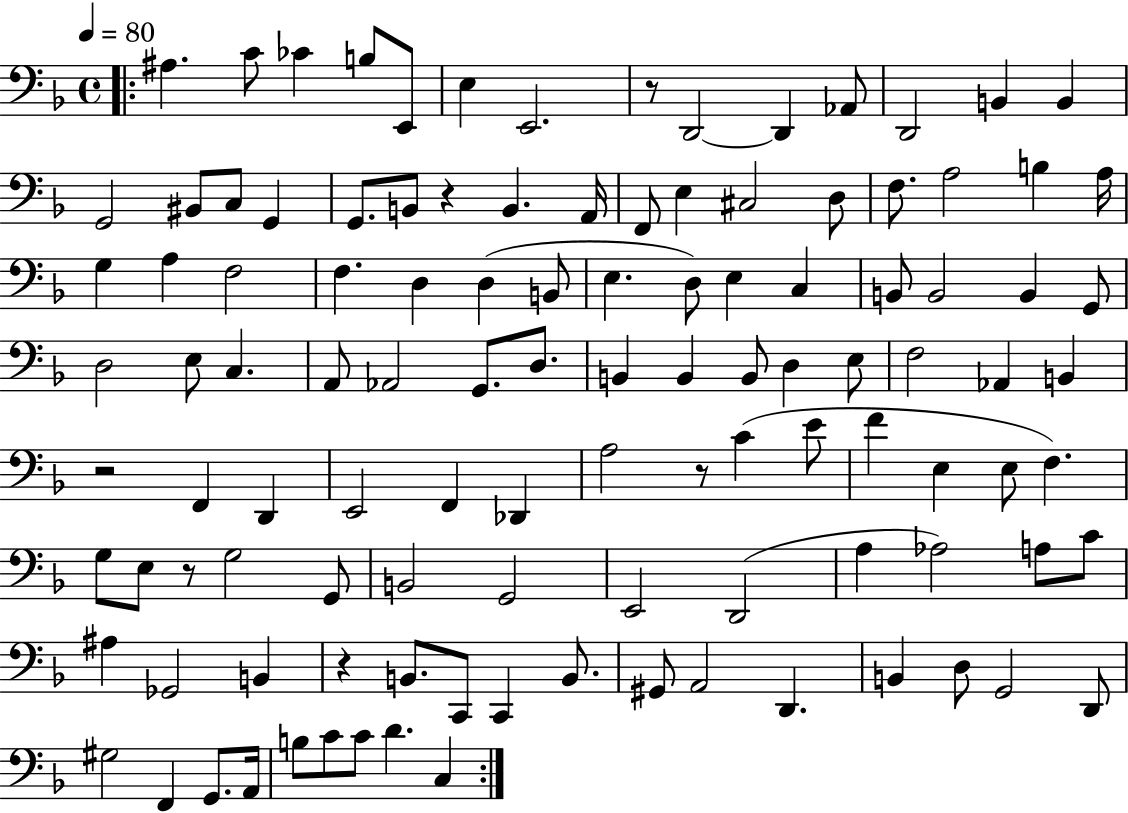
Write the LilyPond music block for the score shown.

{
  \clef bass
  \time 4/4
  \defaultTimeSignature
  \key f \major
  \tempo 4 = 80
  \repeat volta 2 { \bar ".|:" ais4. c'8 ces'4 b8 e,8 | e4 e,2. | r8 d,2~ d,4 aes,8 | d,2 b,4 b,4 | \break g,2 bis,8 c8 g,4 | g,8. b,8 r4 b,4. a,16 | f,8 e4 cis2 d8 | f8. a2 b4 a16 | \break g4 a4 f2 | f4. d4 d4( b,8 | e4. d8) e4 c4 | b,8 b,2 b,4 g,8 | \break d2 e8 c4. | a,8 aes,2 g,8. d8. | b,4 b,4 b,8 d4 e8 | f2 aes,4 b,4 | \break r2 f,4 d,4 | e,2 f,4 des,4 | a2 r8 c'4( e'8 | f'4 e4 e8 f4.) | \break g8 e8 r8 g2 g,8 | b,2 g,2 | e,2 d,2( | a4 aes2) a8 c'8 | \break ais4 ges,2 b,4 | r4 b,8. c,8 c,4 b,8. | gis,8 a,2 d,4. | b,4 d8 g,2 d,8 | \break gis2 f,4 g,8. a,16 | b8 c'8 c'8 d'4. c4 | }
}